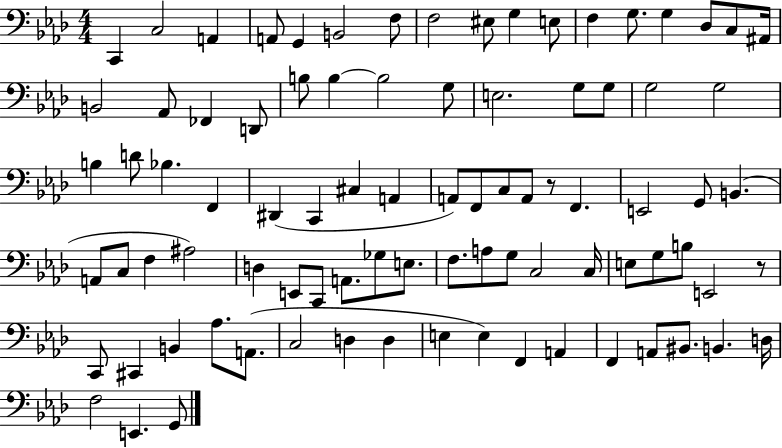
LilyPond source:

{
  \clef bass
  \numericTimeSignature
  \time 4/4
  \key aes \major
  c,4 c2 a,4 | a,8 g,4 b,2 f8 | f2 eis8 g4 e8 | f4 g8. g4 des8 c8 ais,16 | \break b,2 aes,8 fes,4 d,8 | b8 b4~ b2 g8 | e2. g8 g8 | g2 g2 | \break b4 d'8 bes4. f,4 | dis,4( c,4 cis4 a,4 | a,8) f,8 c8 a,8 r8 f,4. | e,2 g,8 b,4.( | \break a,8 c8 f4 ais2) | d4 e,8 c,8 a,8. ges8 e8. | f8. a8 g8 c2 c16 | e8 g8 b8 e,2 r8 | \break c,8 cis,4 b,4 aes8. a,8.( | c2 d4 d4 | e4 e4) f,4 a,4 | f,4 a,8 bis,8. b,4. d16 | \break f2 e,4. g,8 | \bar "|."
}